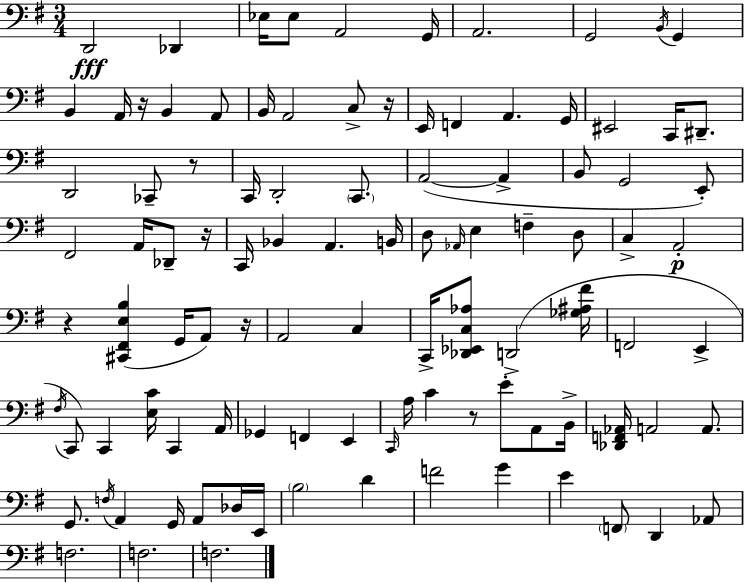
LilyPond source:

{
  \clef bass
  \numericTimeSignature
  \time 3/4
  \key g \major
  d,2\fff des,4 | ees16 ees8 a,2 g,16 | a,2. | g,2 \acciaccatura { b,16 } g,4 | \break b,4 a,16 r16 b,4 a,8 | b,16 a,2 c8-> r16 | e,16 f,4 a,4. g,16 | eis,2 c,16 dis,8.-- | \break d,2 ces,8-- r8 | c,16 d,2-. \parenthesize c,8. | a,2~( a,4-> | b,8 g,2 e,8-.) | \break fis,2 a,16 des,8-- r16 | c,16 bes,4 a,4. b,16 | d8 \grace { aes,16 } e4 f4-- d8 | c4-> a,2-.\p | \break r4 <cis, fis, e b>4( g,16 a,8) r16 | a,2 c4 | c,16-> <des, ees, c aes>8 d,2->( <ges ais fis'>16 | f,2 e,4-> | \break \acciaccatura { fis16 }) c,8 c,4 <e c'>16 c,4 a,16 | ges,4 f,4 e,4 | \grace { c,16 } a16 c'4 r8 e'8-. a,8 b,16-> | <des, f, aes,>16 a,2 a,8. | \break g,8. \acciaccatura { f16 } a,4 g,16 a,8 des16 e,16 | \parenthesize b2 d'4 | f'2 g'4 | e'4 \parenthesize f,8 d,4 aes,8 | \break f2. | f2. | f2. | \bar "|."
}